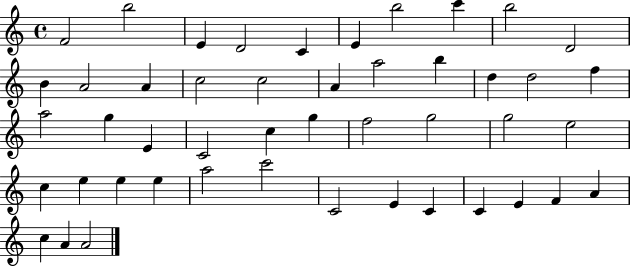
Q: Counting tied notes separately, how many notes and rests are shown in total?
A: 47